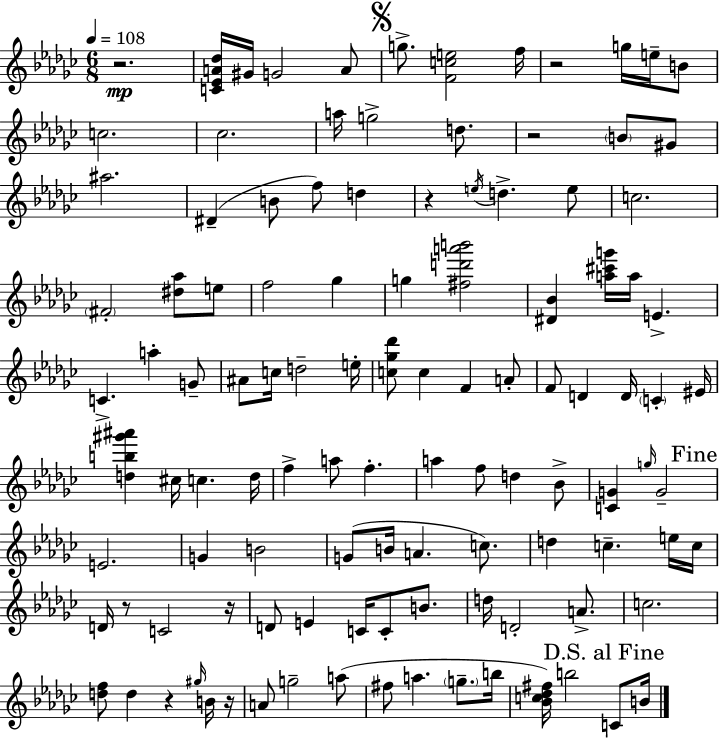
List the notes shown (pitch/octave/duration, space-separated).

R/h. [C4,Eb4,A4,Db5]/s G#4/s G4/h A4/e G5/e. [F4,C5,E5]/h F5/s R/h G5/s E5/s B4/e C5/h. Cb5/h. A5/s G5/h D5/e. R/h B4/e G#4/e A#5/h. D#4/q B4/e F5/e D5/q R/q {E5/s} D5/q. E5/e C5/h. F#4/h [D#5,Ab5]/e E5/e F5/h Gb5/q G5/q [F#5,D6,A6,B6]/h [D#4,Bb4]/q [A5,C#6,G6]/s A5/s E4/q. C4/q. A5/q G4/e A#4/e C5/s D5/h E5/s [C5,Gb5,Db6]/e C5/q F4/q A4/e F4/e D4/q D4/s C4/q E#4/s [D5,B5,G#6,A#6]/q C#5/s C5/q. D5/s F5/q A5/e F5/q. A5/q F5/e D5/q Bb4/e [C4,G4]/q {G5/s} G4/h E4/h. G4/q B4/h G4/e B4/s A4/q. C5/e. D5/q C5/q. E5/s C5/s D4/s R/e C4/h R/s D4/e E4/q C4/s C4/e B4/e. D5/s D4/h A4/e. C5/h. [D5,F5]/e D5/q R/q {G#5/s} B4/s R/s A4/e G5/h A5/e F#5/e A5/q. G5/e. B5/s [Bb4,C5,Db5,F#5]/s B5/h C4/e B4/s